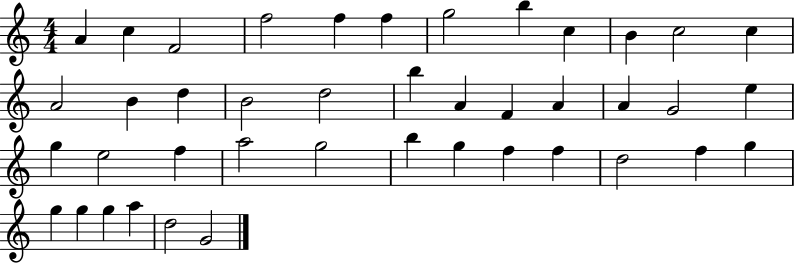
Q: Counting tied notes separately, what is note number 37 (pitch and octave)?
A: G5